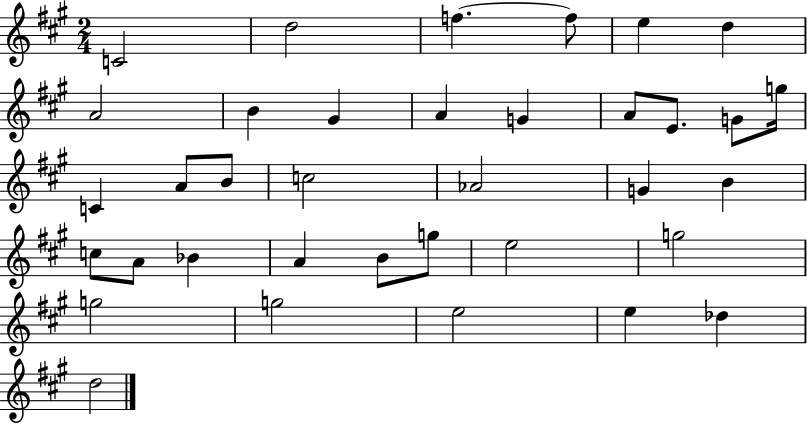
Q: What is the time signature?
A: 2/4